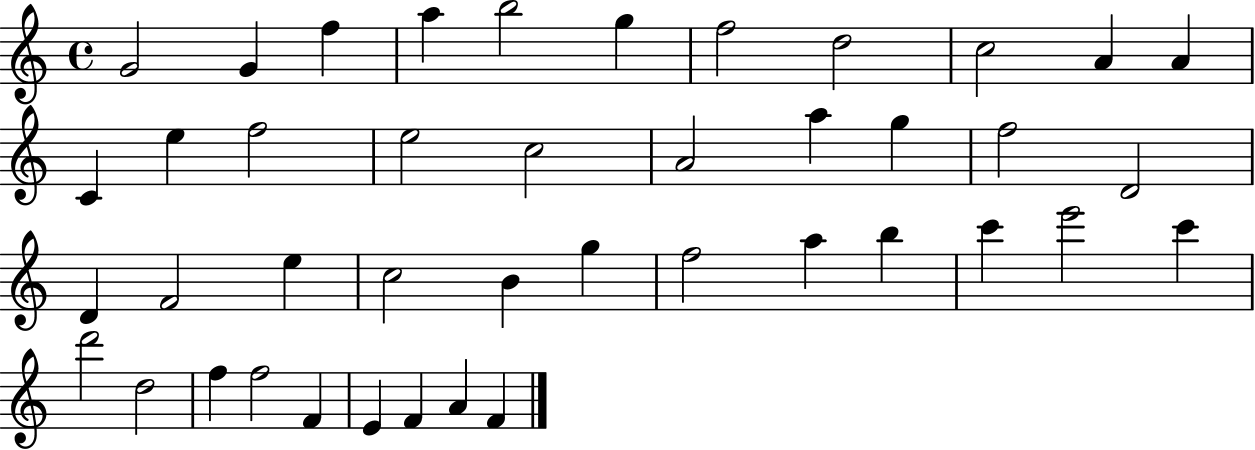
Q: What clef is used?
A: treble